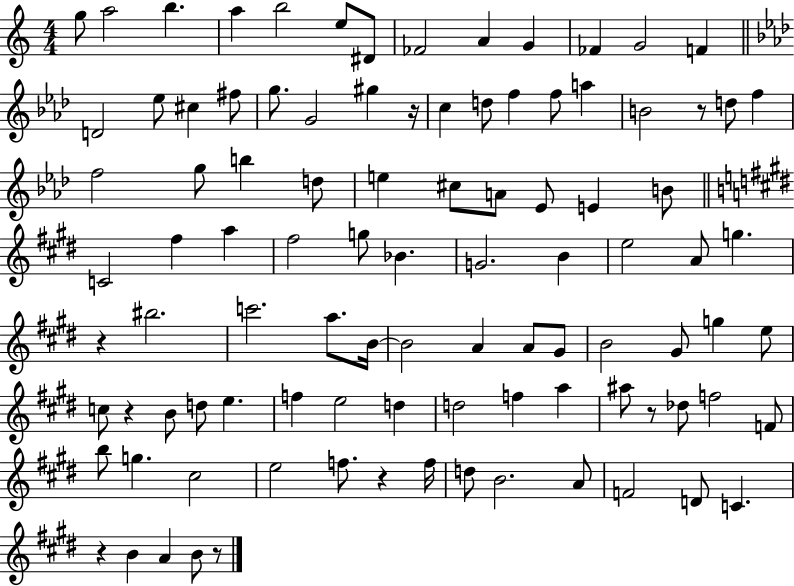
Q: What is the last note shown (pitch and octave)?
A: B4